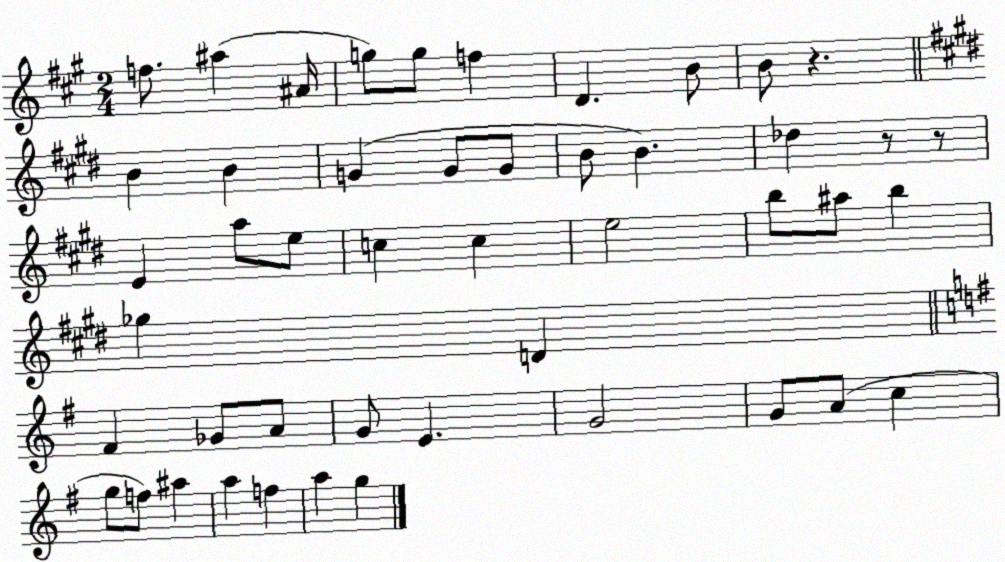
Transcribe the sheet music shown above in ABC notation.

X:1
T:
M:2/4
L:1/8
K:A
=f3/2 (^a2 ^A/2 | =g) =g =f2 | D3 B | B z3 ||
K:E
B2 B2 | (=G2 =G =G | B B3) | _d2 z z |
E2 a e | =c2 =c2 | e4 | b ^a b2 |
_g2 =D2 ||
K:Em
F2 _G A | G E3 | G4 | G (A c2 |
g =f) ^a2 | a2 =f2 | a2 g2 |]